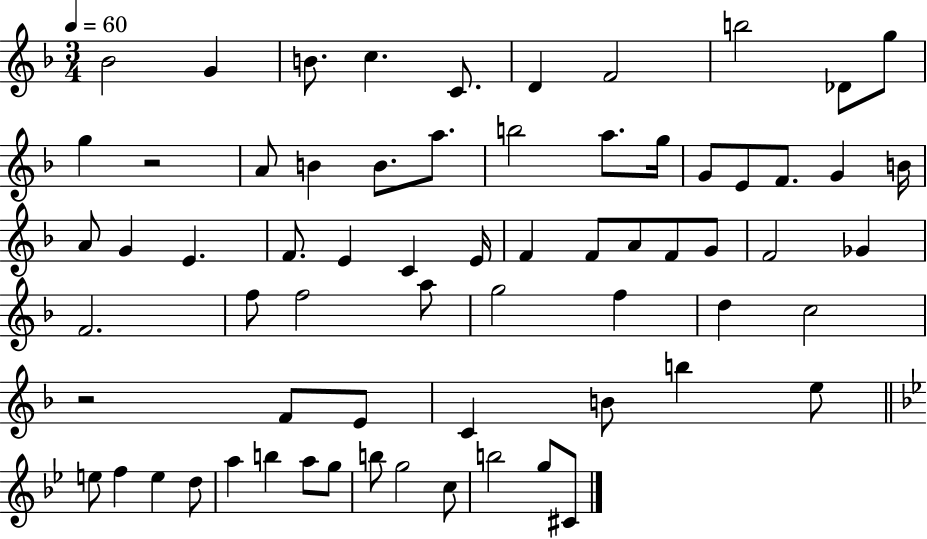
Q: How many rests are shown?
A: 2